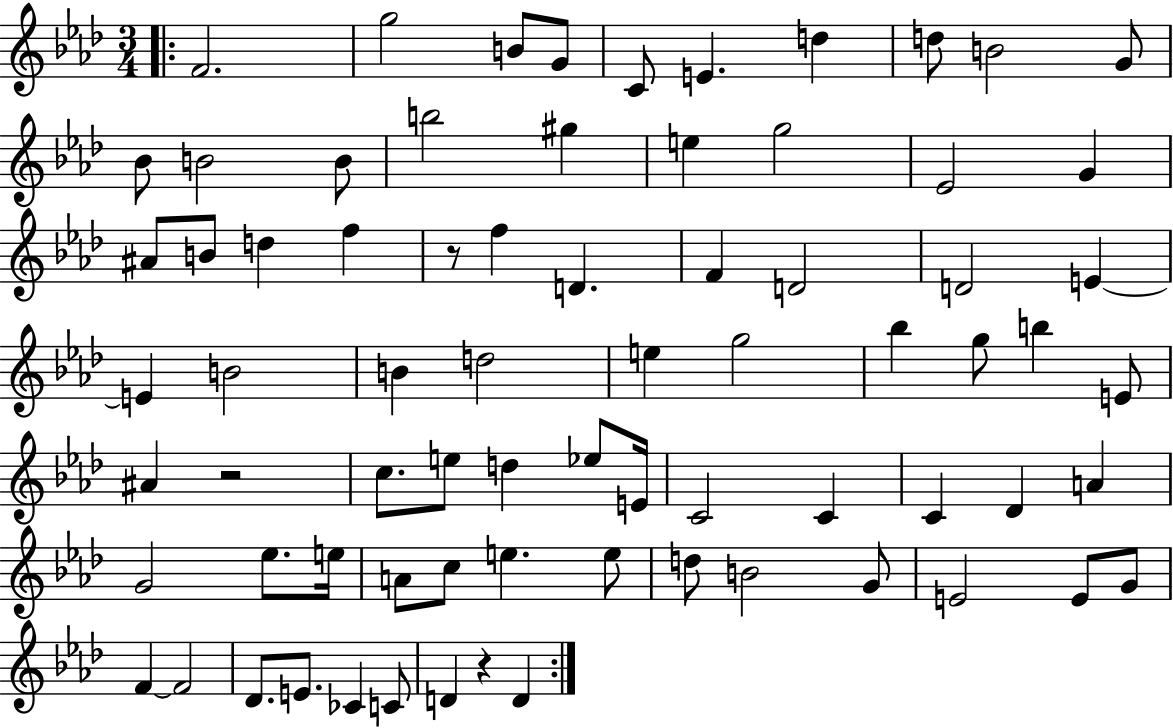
{
  \clef treble
  \numericTimeSignature
  \time 3/4
  \key aes \major
  \repeat volta 2 { \bar ".|:" f'2. | g''2 b'8 g'8 | c'8 e'4. d''4 | d''8 b'2 g'8 | \break bes'8 b'2 b'8 | b''2 gis''4 | e''4 g''2 | ees'2 g'4 | \break ais'8 b'8 d''4 f''4 | r8 f''4 d'4. | f'4 d'2 | d'2 e'4~ | \break e'4 b'2 | b'4 d''2 | e''4 g''2 | bes''4 g''8 b''4 e'8 | \break ais'4 r2 | c''8. e''8 d''4 ees''8 e'16 | c'2 c'4 | c'4 des'4 a'4 | \break g'2 ees''8. e''16 | a'8 c''8 e''4. e''8 | d''8 b'2 g'8 | e'2 e'8 g'8 | \break f'4~ f'2 | des'8. e'8. ces'4 c'8 | d'4 r4 d'4 | }
}